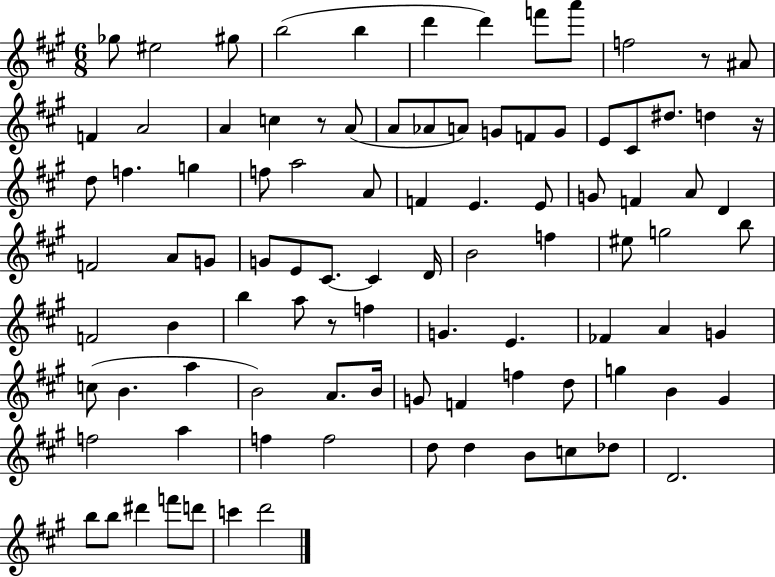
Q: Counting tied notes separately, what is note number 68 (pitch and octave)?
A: B4